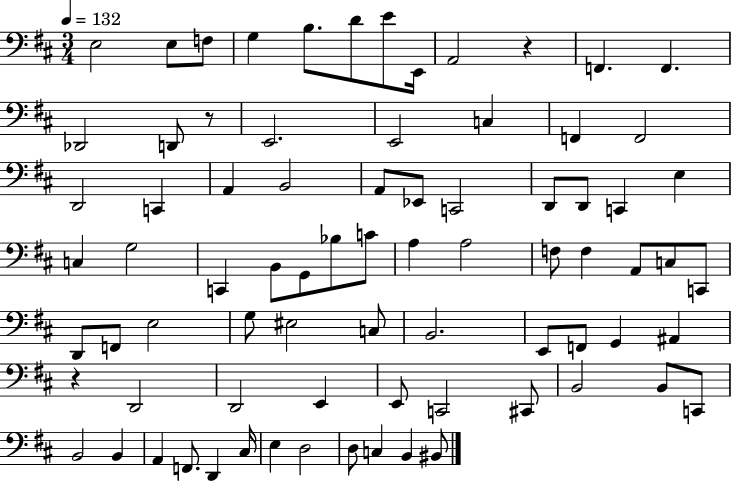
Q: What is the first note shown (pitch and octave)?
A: E3